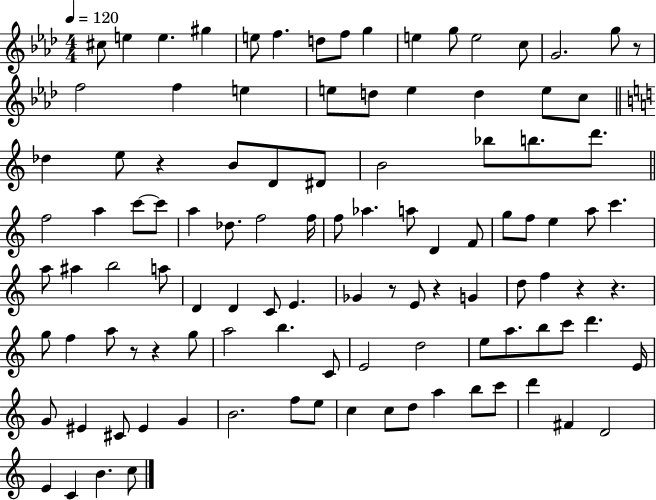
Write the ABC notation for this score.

X:1
T:
M:4/4
L:1/8
Q:1/4=120
K:Ab
^c =e2 =e3 ^g2 | =e f3 =d f g2 | =e2 g =e4 c | G6 g z |
f4 f2 =e2 | =e =d =e2 =d2 =e c ||
K:C
_d2 e z2 B =D ^D | B4 _b =b3/2 d'3/2 ||
K:Am
f4 a2 c'- c' | a2 _d3/2 f4 f/2 | f _a3 =a D2 F | g f e2 a c'3 |
a ^a2 b4 =a | D2 D2 C E3 | _G2 z E z2 =G2 | d f2 z2 z3 |
g f2 a z z2 g | a4 b3 C | E4 d4 | e a3/2 b c' d'3 E/2 |
G ^E2 ^C ^E2 G2 | B6 f e | c2 c d a2 b c' | d'2 ^F2 D4 |
E2 C2 B3 c |]